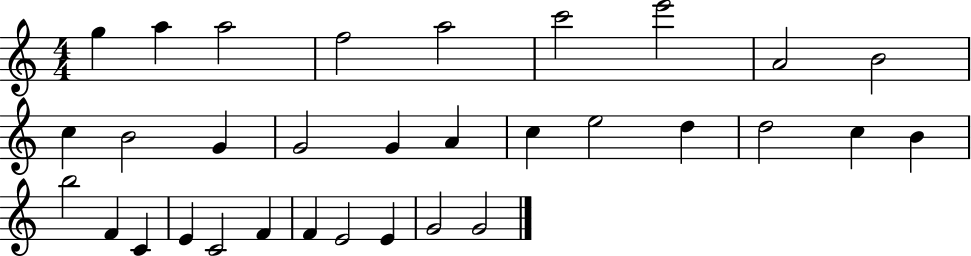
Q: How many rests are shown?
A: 0